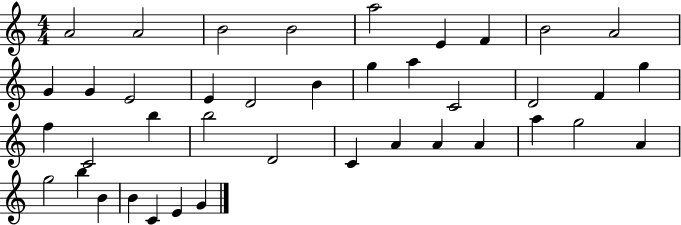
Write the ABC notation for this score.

X:1
T:
M:4/4
L:1/8
K:C
A4 A4 | B4 B4 | a4 E2 F2 | B4 A4 |
G2 G2 E4 | E2 D4 B2 | g2 a2 C4 | D4 F2 g2 |
f2 C4 b2 | b4 D4 | C2 A2 A2 A2 | a2 g4 A2 |
g4 b2 B2 | B2 C2 E2 G2 |]